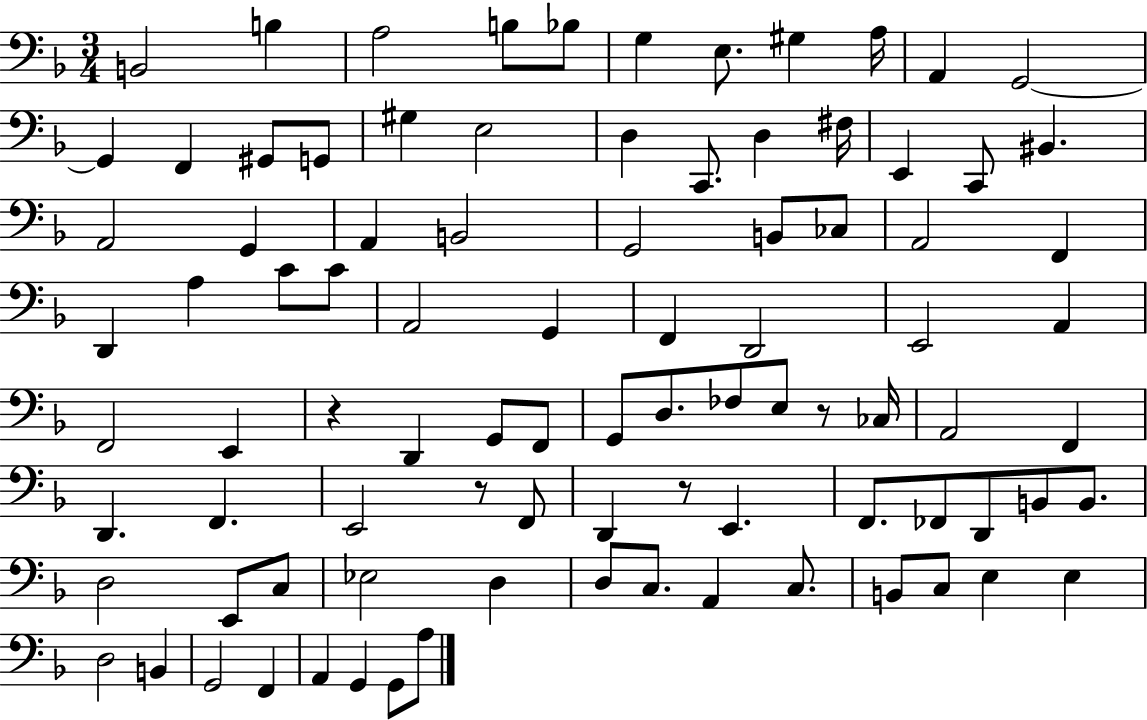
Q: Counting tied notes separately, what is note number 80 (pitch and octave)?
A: D3